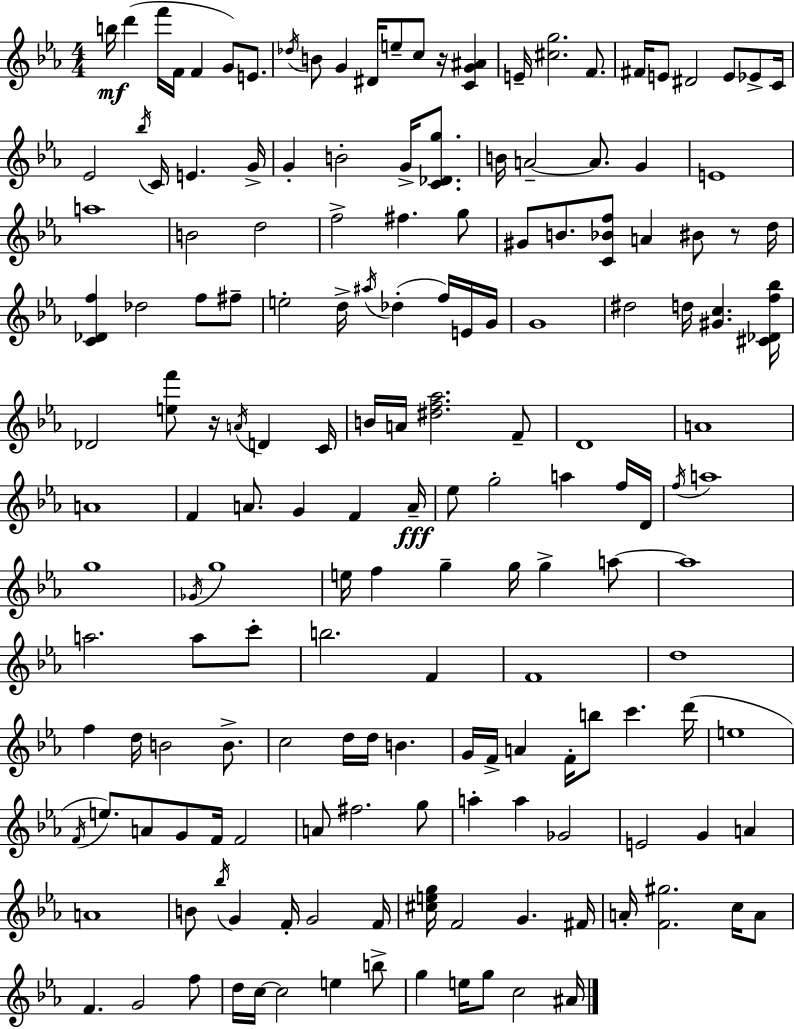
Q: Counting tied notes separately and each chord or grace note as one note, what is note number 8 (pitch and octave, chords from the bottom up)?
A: Db5